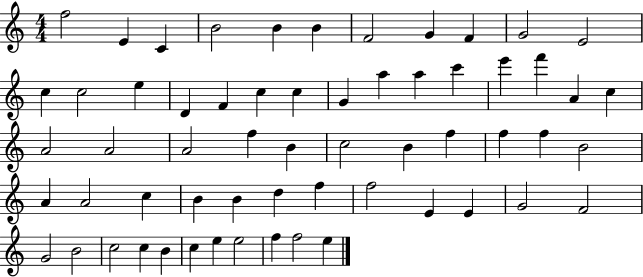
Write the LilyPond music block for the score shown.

{
  \clef treble
  \numericTimeSignature
  \time 4/4
  \key c \major
  f''2 e'4 c'4 | b'2 b'4 b'4 | f'2 g'4 f'4 | g'2 e'2 | \break c''4 c''2 e''4 | d'4 f'4 c''4 c''4 | g'4 a''4 a''4 c'''4 | e'''4 f'''4 a'4 c''4 | \break a'2 a'2 | a'2 f''4 b'4 | c''2 b'4 f''4 | f''4 f''4 b'2 | \break a'4 a'2 c''4 | b'4 b'4 d''4 f''4 | f''2 e'4 e'4 | g'2 f'2 | \break g'2 b'2 | c''2 c''4 b'4 | c''4 e''4 e''2 | f''4 f''2 e''4 | \break \bar "|."
}